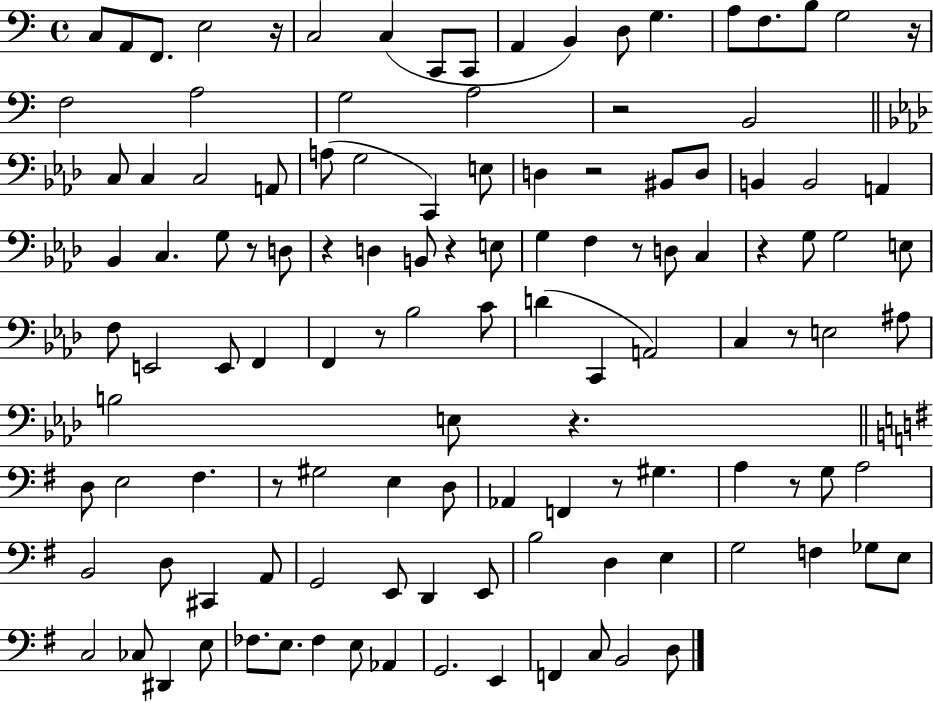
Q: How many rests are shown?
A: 15